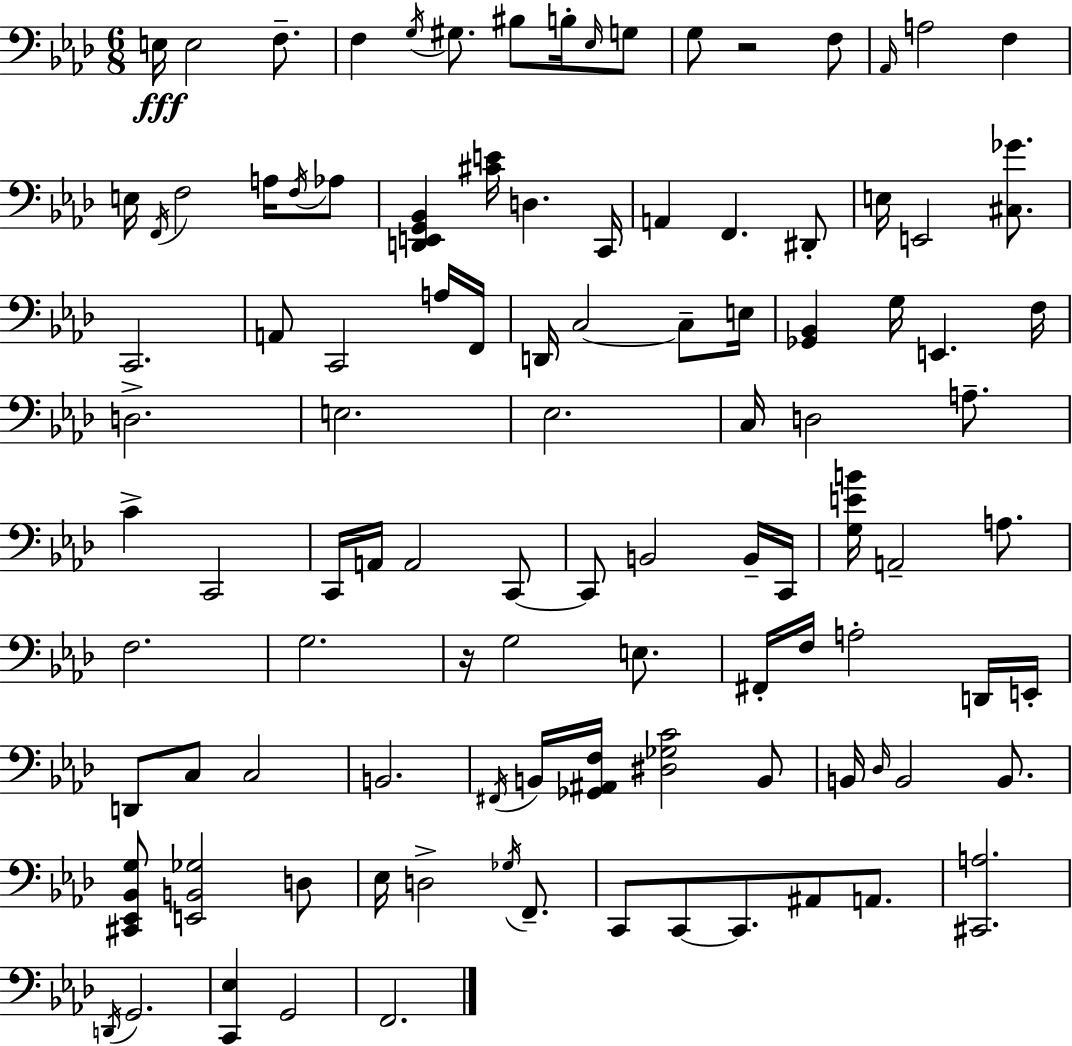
X:1
T:
M:6/8
L:1/8
K:Fm clef=bass
!fff!=E,/2 =E,4 !tenuto!F,3/2 | F,2 {/G,/2} ^G,3/2 ^B, .=B,/2 {E,/2} =G, | G, z4 F, | {A,,/2} =A,4 F,2 |
=E,/2 {/F,,/2} F,4 =A,/2 {/F,/2} _A, | [=D,,=E,,G,,B,,]2 [^C=E]/2 =D,3 =C,,/2 | =A,,2 F,,3 .^D,, | =E,/2 =E,,4 [^C,_G]3/2 |
C,,6 | =A,, C,,4 =A,/2 F,,/2 | =D,,/2 C,4- !tenuto!C, =E,/2 | [_G,,B,,]2 =G,/2 =E,,3 F,/2 |
!accent!=D,6 | =E,6 | E,6 | C,/2 =D,4 !tenuto!=A,3/2 |
!accent!C2 C,,4 | C,,/2 =A,,/2 =A,,4 C,,- | C,, =B,,4 !tenuto!=B,,/2 C,,/2 | [G,=E=B]/2 !tenuto!=A,,4 =A,3/2 |
F,6 | G,6 | z/2 G,4 =E,3/2 | .^F,,/2 =F,/2 .=A,4 =D,,/2 .=E,,/2 |
=D,, C, C,4 | =B,,6 | {/^F,,/2} =B,,/2 [_G,,^A,,=F,]/2 [^D,_G,C]4 =B,, | =B,,/2 {D,/2} =B,,4 =B,,3/2 |
[^C,,E,,B,,G,] [=E,,=B,,_G,]4 =D, | E,/2 !accent!=D,4 {/_G,/2} !tenuto!F,,3/2 | C,, C,,- C,,3/2 ^A,, =A,,3/2 | [^C,,=A,]6 |
{/=D,,/2} G,,6 | [C,,E,]2 G,,4 | F,,6 |]